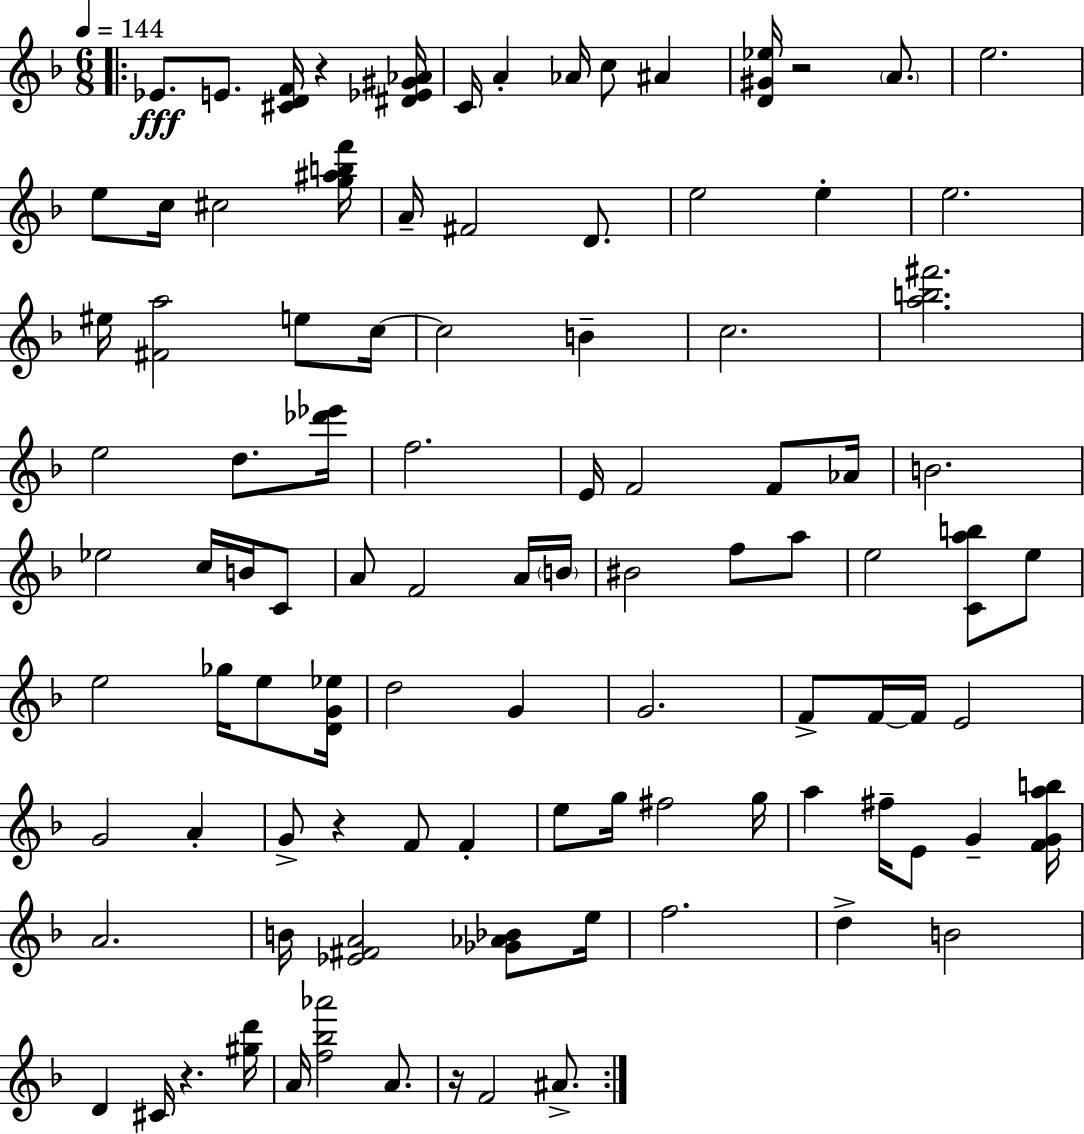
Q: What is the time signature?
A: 6/8